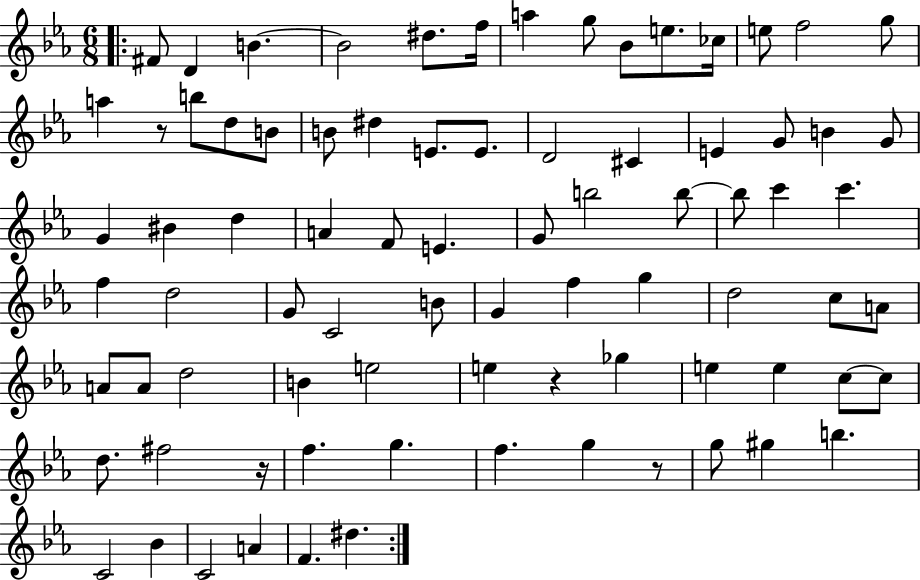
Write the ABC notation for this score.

X:1
T:
M:6/8
L:1/8
K:Eb
|: ^F D2 =B3- | =B4 ^d3/2 f/2 | =a2 g B =e3/2 _c/2 | =e f4 g |
=a2 z =b d =B | =B ^d2 =E3/2 =E3/2 | D4 ^C2 | =E2 G =B2 G |
G2 ^B2 d2 | =A2 F =E3 | G =b4 =b- | =b c'2 c'3 |
f2 d4 | G C4 =B | G2 f2 g2 | d4 c =A |
=A =A d4 | =B2 =e4 | =e2 z2 _g2 | =e2 =e2 c- c |
d3/2 ^f4 z/2 | f3 g3 | f3 g2 z | g ^g2 =b3 |
C4 B2 | C4 =A2 | F3 ^d3 :|